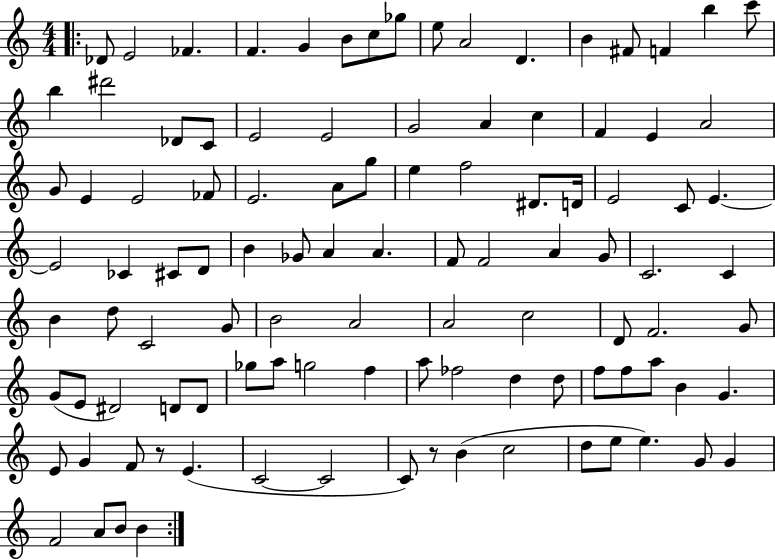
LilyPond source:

{
  \clef treble
  \numericTimeSignature
  \time 4/4
  \key c \major
  \repeat volta 2 { \bar ".|:" des'8 e'2 fes'4. | f'4. g'4 b'8 c''8 ges''8 | e''8 a'2 d'4. | b'4 fis'8 f'4 b''4 c'''8 | \break b''4 dis'''2 des'8 c'8 | e'2 e'2 | g'2 a'4 c''4 | f'4 e'4 a'2 | \break g'8 e'4 e'2 fes'8 | e'2. a'8 g''8 | e''4 f''2 dis'8. d'16 | e'2 c'8 e'4.~ | \break e'2 ces'4 cis'8 d'8 | b'4 ges'8 a'4 a'4. | f'8 f'2 a'4 g'8 | c'2. c'4 | \break b'4 d''8 c'2 g'8 | b'2 a'2 | a'2 c''2 | d'8 f'2. g'8 | \break g'8( e'8 dis'2) d'8 d'8 | ges''8 a''8 g''2 f''4 | a''8 fes''2 d''4 d''8 | f''8 f''8 a''8 b'4 g'4. | \break e'8 g'4 f'8 r8 e'4.( | c'2~ c'2 | c'8) r8 b'4( c''2 | d''8 e''8 e''4.) g'8 g'4 | \break f'2 a'8 b'8 b'4 | }
}